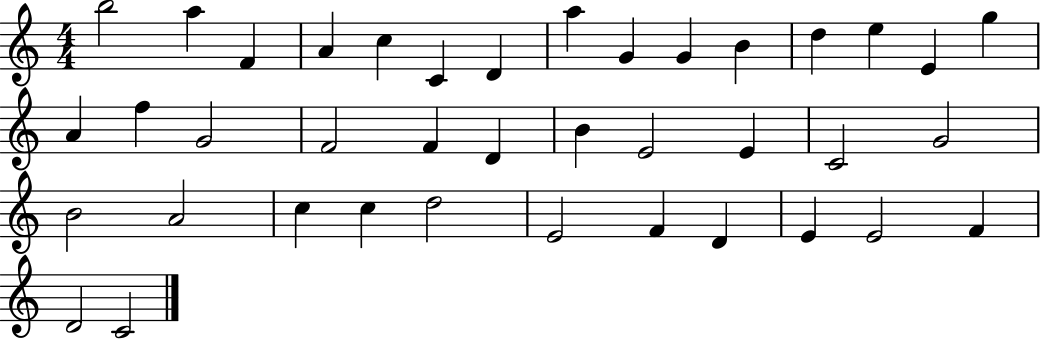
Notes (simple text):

B5/h A5/q F4/q A4/q C5/q C4/q D4/q A5/q G4/q G4/q B4/q D5/q E5/q E4/q G5/q A4/q F5/q G4/h F4/h F4/q D4/q B4/q E4/h E4/q C4/h G4/h B4/h A4/h C5/q C5/q D5/h E4/h F4/q D4/q E4/q E4/h F4/q D4/h C4/h